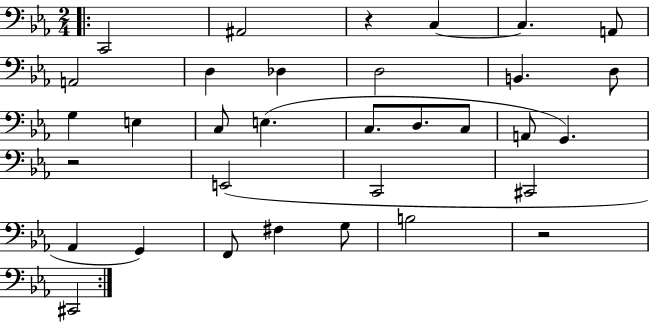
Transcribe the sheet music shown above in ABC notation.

X:1
T:
M:2/4
L:1/8
K:Eb clef=bass
|: C,,4 | ^A,,4 | z2 C,2- | C,3 =A,, |
=A,,4 | D,2 _D,2 | D,4 | =B,,3 D, |
G,2 =E,2 | C, (=E,3 | C,3/2 D,3/2 C, | =A,, G,,3) |
z4 | (=E,,4 | C,,4 | ^C,,4 |
A,,2 G,,2) | F,, ^F,2 G, | =B,4 | z4 |
^C,,4 :|